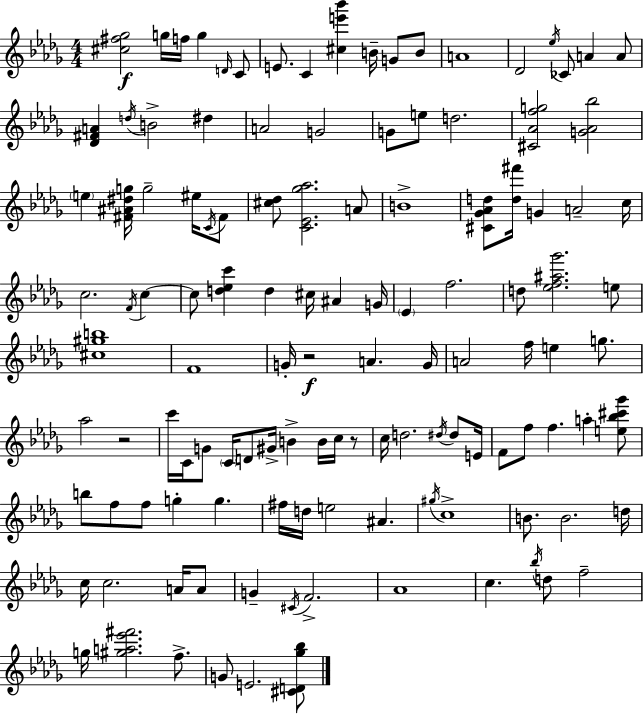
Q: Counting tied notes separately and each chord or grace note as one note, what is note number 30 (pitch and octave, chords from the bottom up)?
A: E5